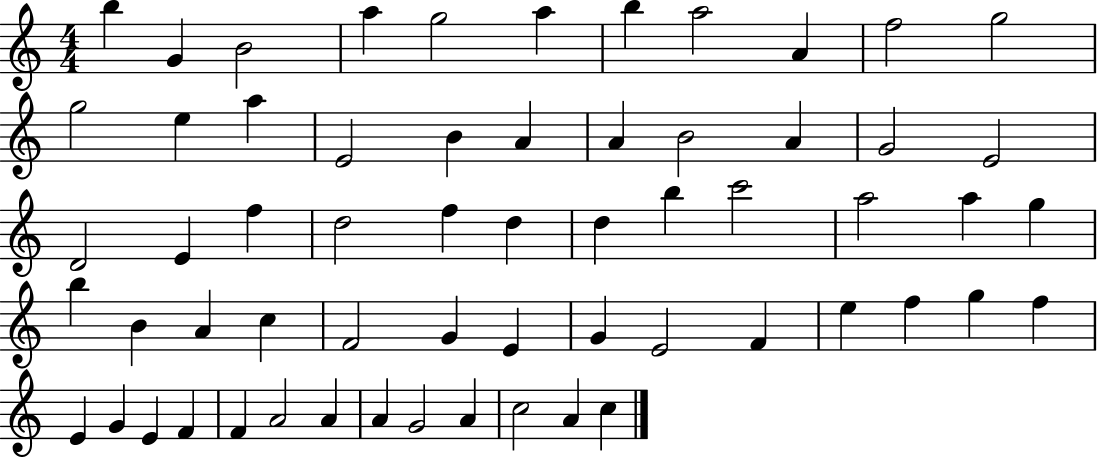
X:1
T:
M:4/4
L:1/8
K:C
b2 G2 B4 | a2 g4 a2 | b2 a4 A2 | f4 g4 |
g4 e2 a2 | E4 B2 A2 | A2 B4 A2 | G4 E4 |
D4 E2 f2 | d4 f2 d2 | d2 b2 c'4 | a4 a2 g2 |
b2 B2 A2 c2 | F4 G2 E2 | G2 E4 F2 | e2 f2 g2 f2 |
E2 G2 E2 F2 | F2 A4 A2 | A2 G4 A2 | c4 A2 c2 |]